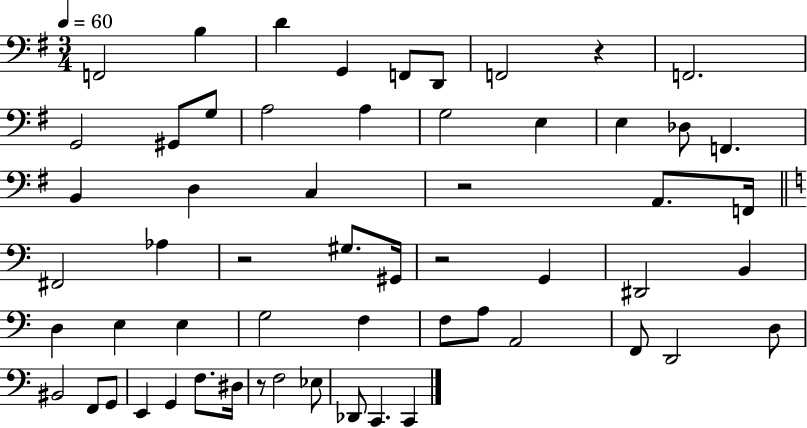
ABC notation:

X:1
T:
M:3/4
L:1/8
Q:1/4=60
K:G clef=bass
=F,,4 B,2 | D2 G,,2 =F,, D,, | =F,,4 z2 | =F,,6 |
G,,4 ^G,, =G, | A,4 A,2 | G,4 E,2 | E,2 _D, =F,,3 |
B,,2 D,2 C,2 | z4 A,,3/2 =F,,/2 ||
K:Am clef=bass
^F,,4 _A,2 | z4 ^G,3/2 ^G,,/2 | z4 G,,2 | ^D,,4 B,,2 |
D,2 E,2 E,2 | G,4 F,2 | F, A, A,,4 | F,, D,,4 D, |
^B,,4 F,, G,, | E,,2 G,,2 F,3/2 ^D,/2 | z F,4 _E, | _D,, C,,3 C,,2 |]